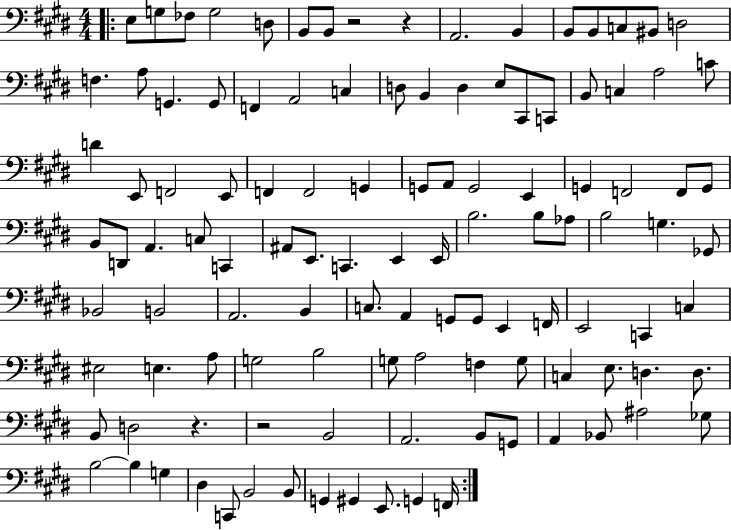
{
  \clef bass
  \numericTimeSignature
  \time 4/4
  \key e \major
  \repeat volta 2 { \bar ".|:" e8 g8 fes8 g2 d8 | b,8 b,8 r2 r4 | a,2. b,4 | b,8 b,8 c8 bis,8 d2 | \break f4. a8 g,4. g,8 | f,4 a,2 c4 | d8 b,4 d4 e8 cis,8 c,8 | b,8 c4 a2 c'8 | \break d'4 e,8 f,2 e,8 | f,4 f,2 g,4 | g,8 a,8 g,2 e,4 | g,4 f,2 f,8 g,8 | \break b,8 d,8 a,4. c8 c,4 | ais,8 e,8. c,4. e,4 e,16 | b2. b8 aes8 | b2 g4. ges,8 | \break bes,2 b,2 | a,2. b,4 | c8. a,4 g,8 g,8 e,4 f,16 | e,2 c,4 c4 | \break eis2 e4. a8 | g2 b2 | g8 a2 f4 g8 | c4 e8. d4. d8. | \break b,8 d2 r4. | r2 b,2 | a,2. b,8 g,8 | a,4 bes,8 ais2 ges8 | \break b2~ b4 g4 | dis4 c,8 b,2 b,8 | g,4 gis,4 e,8. g,4 f,16 | }
}